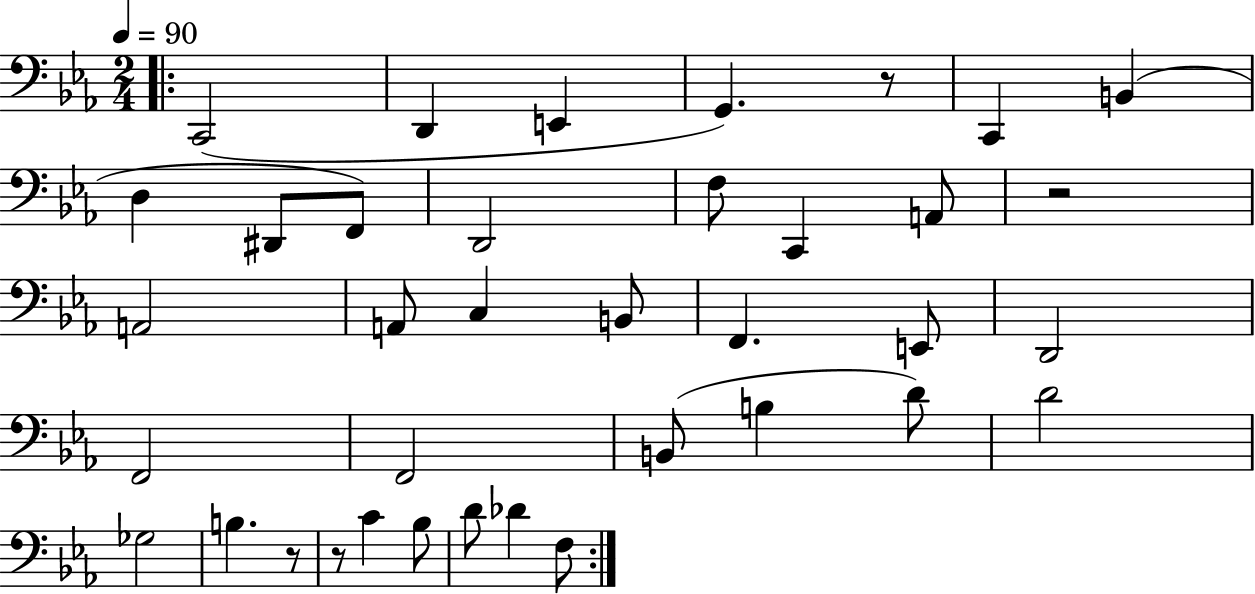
C2/h D2/q E2/q G2/q. R/e C2/q B2/q D3/q D#2/e F2/e D2/h F3/e C2/q A2/e R/h A2/h A2/e C3/q B2/e F2/q. E2/e D2/h F2/h F2/h B2/e B3/q D4/e D4/h Gb3/h B3/q. R/e R/e C4/q Bb3/e D4/e Db4/q F3/e